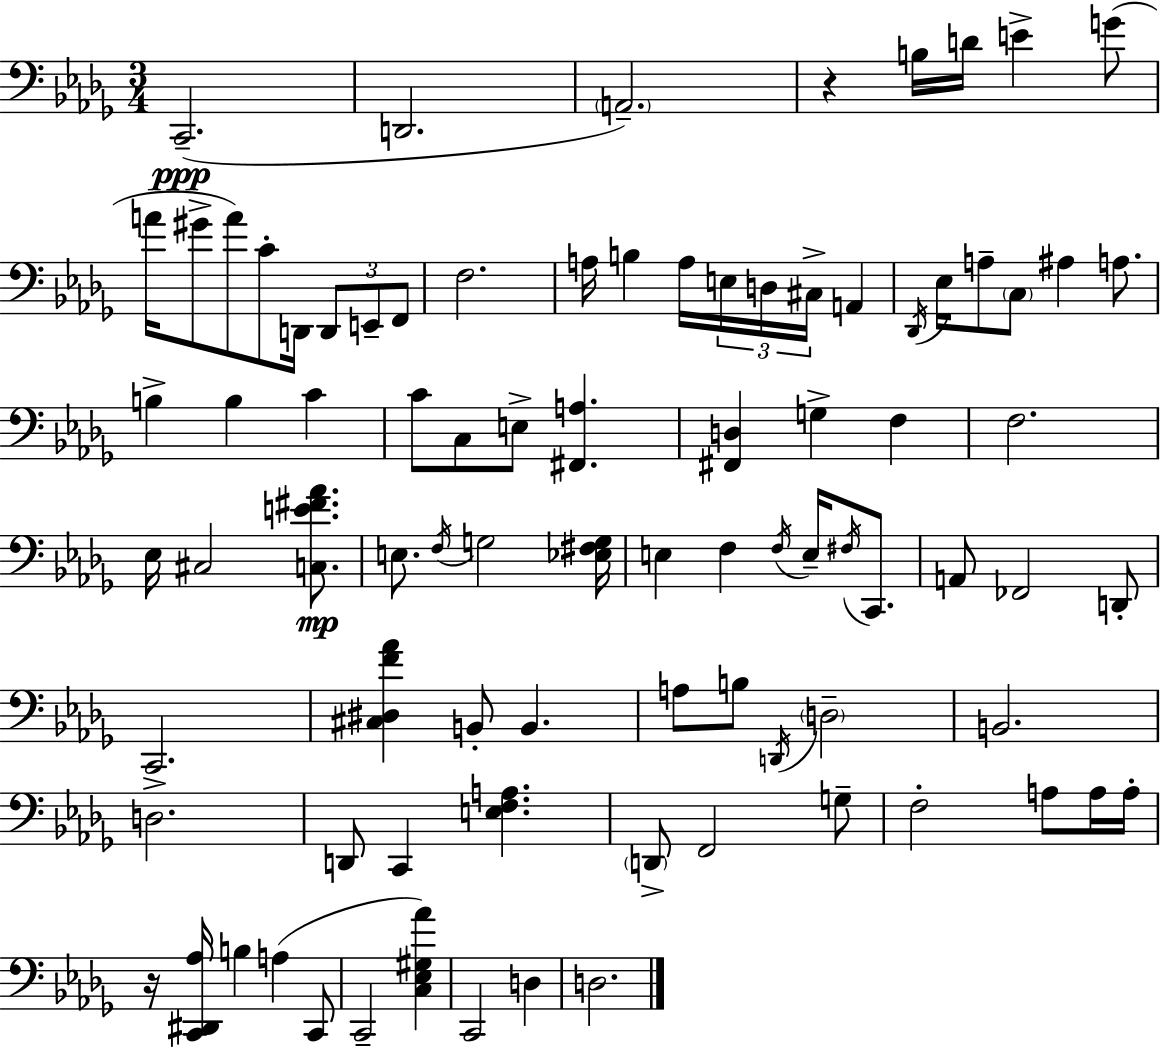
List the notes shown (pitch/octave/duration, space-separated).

C2/h. D2/h. A2/h. R/q B3/s D4/s E4/q G4/e A4/s G#4/e A4/e C4/e D2/s 3(D2/e E2/e F2/e) F3/h. A3/s B3/q A3/s 3(E3/s D3/s C#3/s) A2/q {Db2/s} Eb3/s A3/e C3/e A#3/q A3/e. B3/q B3/q C4/q C4/e C3/e E3/e [F#2,A3]/q. [F#2,D3]/q G3/q F3/q F3/h. Eb3/s C#3/h [C3,E4,F#4,Ab4]/e. E3/e. {F3/s} G3/h [Eb3,F#3,G3]/s E3/q F3/q {F3/s} E3/s {F#3/s} C2/e. A2/e Fb2/h D2/e C2/h. [C#3,D#3,F4,Ab4]/q B2/e B2/q. A3/e B3/e {D2/s} D3/h B2/h. D3/h. D2/e C2/q [E3,F3,A3]/q. D2/e F2/h G3/e F3/h A3/e A3/s A3/s R/s [C2,D#2,Ab3]/s B3/q A3/q C2/e C2/h [C3,Eb3,G#3,Ab4]/q C2/h D3/q D3/h.